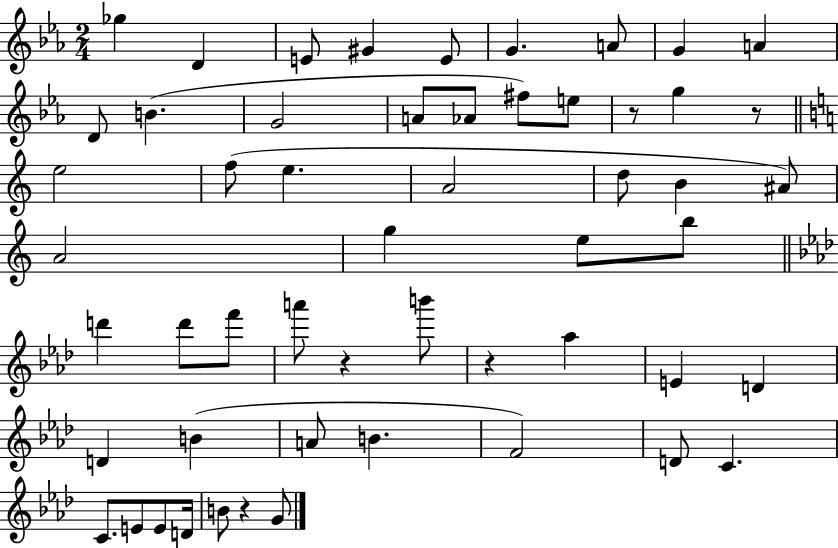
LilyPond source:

{
  \clef treble
  \numericTimeSignature
  \time 2/4
  \key ees \major
  ges''4 d'4 | e'8 gis'4 e'8 | g'4. a'8 | g'4 a'4 | \break d'8 b'4.( | g'2 | a'8 aes'8 fis''8) e''8 | r8 g''4 r8 | \break \bar "||" \break \key a \minor e''2 | f''8( e''4. | a'2 | d''8 b'4 ais'8) | \break a'2 | g''4 e''8 b''8 | \bar "||" \break \key f \minor d'''4 d'''8 f'''8 | a'''8 r4 b'''8 | r4 aes''4 | e'4 d'4 | \break d'4 b'4( | a'8 b'4. | f'2) | d'8 c'4. | \break c'8. e'8 e'8 d'16 | b'8 r4 g'8 | \bar "|."
}